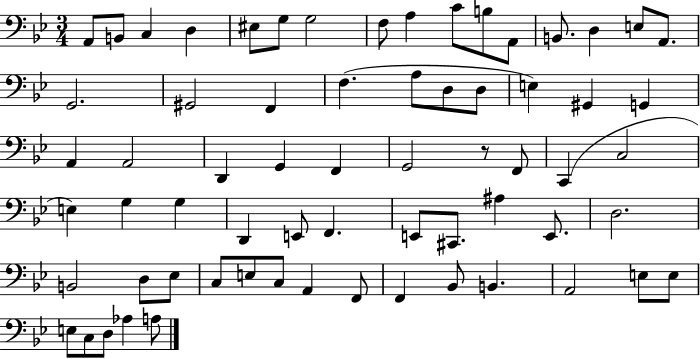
{
  \clef bass
  \numericTimeSignature
  \time 3/4
  \key bes \major
  a,8 b,8 c4 d4 | eis8 g8 g2 | f8 a4 c'8 b8 a,8 | b,8. d4 e8 a,8. | \break g,2. | gis,2 f,4 | f4.( a8 d8 d8 | e4) gis,4 g,4 | \break a,4 a,2 | d,4 g,4 f,4 | g,2 r8 f,8 | c,4( c2 | \break e4) g4 g4 | d,4 e,8 f,4. | e,8 cis,8. ais4 e,8. | d2. | \break b,2 d8 ees8 | c8 e8 c8 a,4 f,8 | f,4 bes,8 b,4. | a,2 e8 e8 | \break e8 c8 d8 aes4 a8 | \bar "|."
}